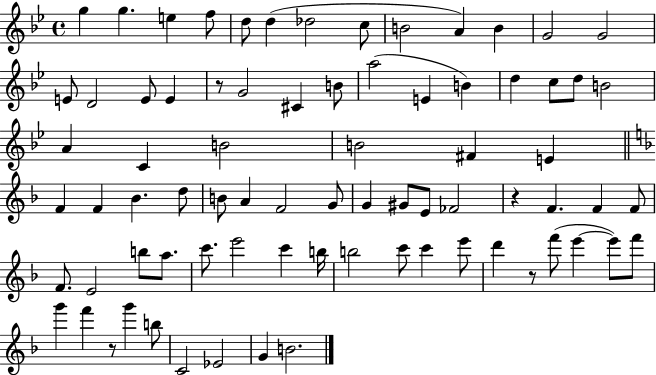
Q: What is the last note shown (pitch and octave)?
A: B4